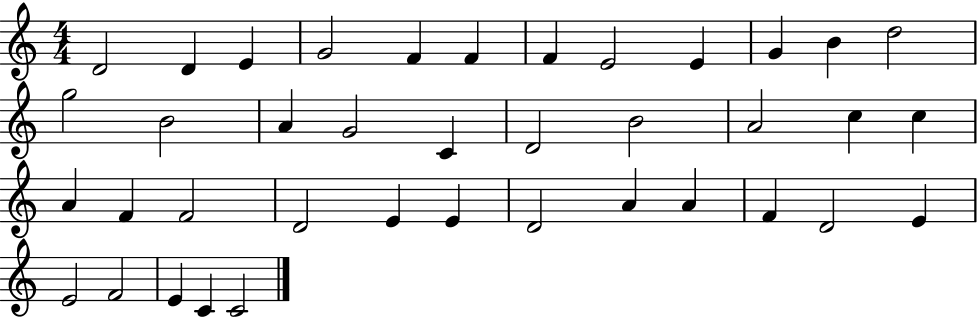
D4/h D4/q E4/q G4/h F4/q F4/q F4/q E4/h E4/q G4/q B4/q D5/h G5/h B4/h A4/q G4/h C4/q D4/h B4/h A4/h C5/q C5/q A4/q F4/q F4/h D4/h E4/q E4/q D4/h A4/q A4/q F4/q D4/h E4/q E4/h F4/h E4/q C4/q C4/h